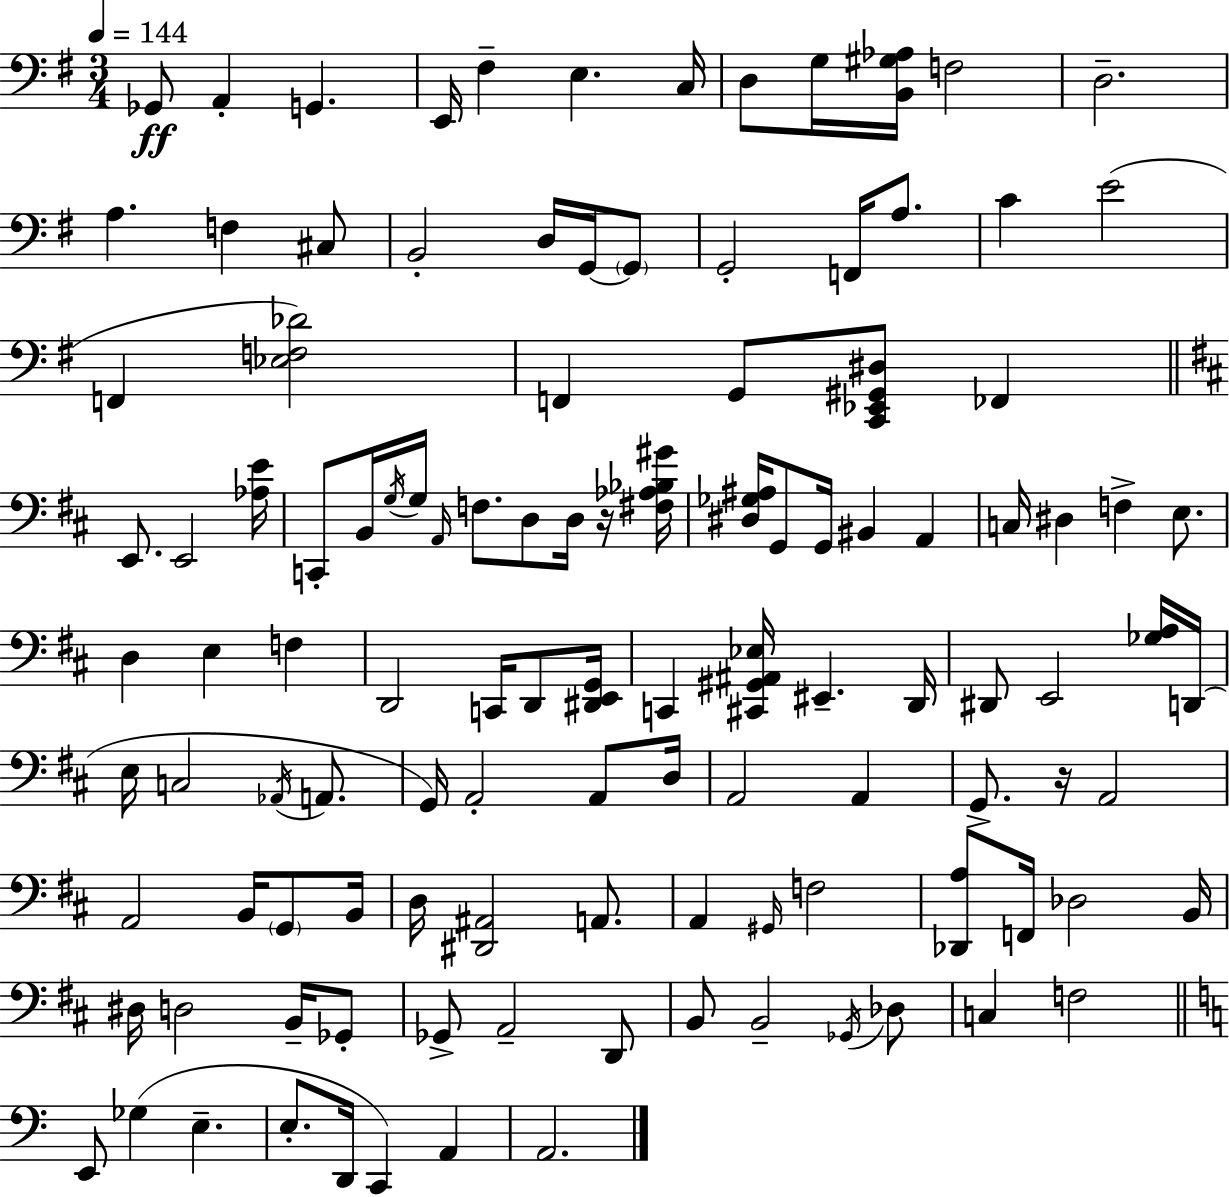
X:1
T:
M:3/4
L:1/8
Q:1/4=144
K:Em clef=bass
!ff!_G,, .A,,2 =G,,3 | E,,/2 !tenuto!F,2 E,3 C,/2 | D, G,/2 [B,,^G,_A,]/2 =F,4 | !tenuto!D,6 |
A,3 =F,2 ^C, | .B,,4 D,/2 G,,/2- G,, | .G,,4 =F,,/2 A,3/2 | C2 (E4 |
=F,,2 [_E,=F,_D]4) | =F,,2 G,, [C,,_E,,^G,,^D,] _F,,2 ||
K:Bm clef=bass
E,,3/2 E,,4 [_A,E]/2 | .=C,, B,,/2 {/G,/2} G,/2 {A,,/2} =F,3/2 D, D,/2 z/2 [^F,_A,_B,^G]/2 | [^D,_G,^A,]/2 =G,, =G,,/2 ^B,,2 =A,,2 | =C,/2 ^D,2 !accent!=F,2 E,3/2 |
D,2 E,2 =F,2 | D,,4 =C,,/2 D,, [^D,,E,,G,,]/2 | =C,,2 [^C,,^G,,^A,,_E,]/2 !tenuto!^E,,3 D,,/2 | ^D,, E,,4 [_G,A,]/2 (=D,,/2 |
E,/2 =C,4 {/_A,,/2} =A,,3/2 | G,,/2) .A,,4 A,, D,/2 | A,,4 A,,2 | !accent!G,,3/2 z/2 A,,4 |
A,,4 B,,/2 G,, B,,/2 | D,/2 [^D,,^A,,]4 =A,,3/2 | A,,2 {^G,,/2} =F,4 | [_D,,A,] =F,,/2 _D,4 B,,/2 |
^D,/2 =D,4 !tenuto!B,,/2 ._G,, | !accent!_G,, !tenuto!A,,4 D,, | B,, !tenuto!B,,4 {/_G,,/2} _D, | =C,2 =F,4 ||
K:Am clef=bass
E,, (_G,2 !tenuto!E,3 | .E,3/2 D,,/2 C,,2) A,,2 | A,,6 |]